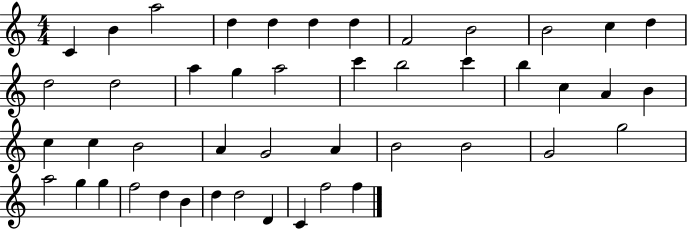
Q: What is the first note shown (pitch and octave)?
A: C4